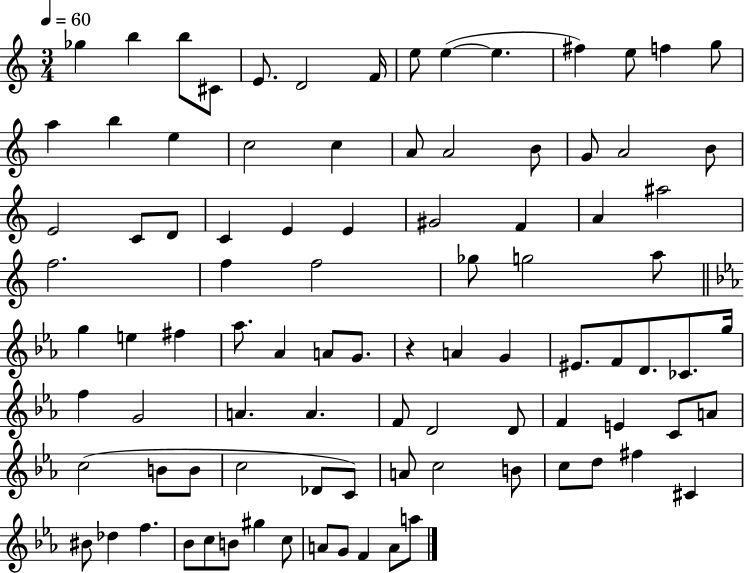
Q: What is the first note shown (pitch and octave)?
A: Gb5